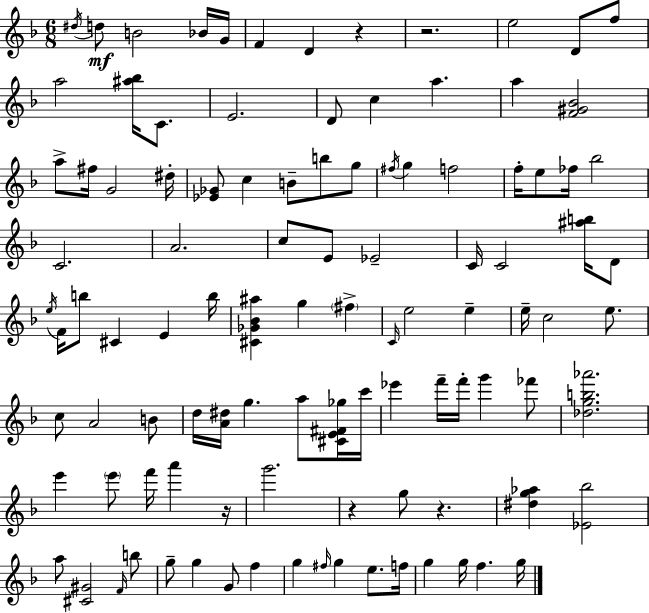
X:1
T:
M:6/8
L:1/8
K:F
{/^d/2} !mf!=d =B4 _B/2 G/2 | F2 D2 z2 | z6 | e4 D f |
a4 [^ab]/2 C3/2 | E6 | D c2 a3 | a2 [F^GB]4 |
!accent!a ^f/2 G4 .^d/2 | [_E_G] c2 !tenuto!=B =b =g | {/^f/2} g2 =f4 | .f/2 e _f/2 b4 |
C6 | A6 | c E !tenuto!_E4 | C/2 C4 [^a=b]/2 D |
{/e/2} F/2 =b ^C2 E2 =b/2 | [^C_GB^a]2 =g2 !accent!^f2 | {C/2} e4 !tenuto!e2 | !tenuto!e/2 c4 e3/2 |
c A4 =B | d/2 [A^d]/2 g3 a [^CE^F_g]/2 =c'/2 | _e'2 !tenuto!f'/2 .f'/2 g'2 _f' | [_dg=b_a']6 |
e'2 e' f'/2 a'2 z/2 | g'6 | z2 g z3 | [^dg_a]2 [_Eb]4 |
a [^C^G]4 {F/2} =b | !tenuto!g g2 G f2 | g2 {^f/2} g2 e3/2 =f/2 | g2 g/2 f3 g/2 |]